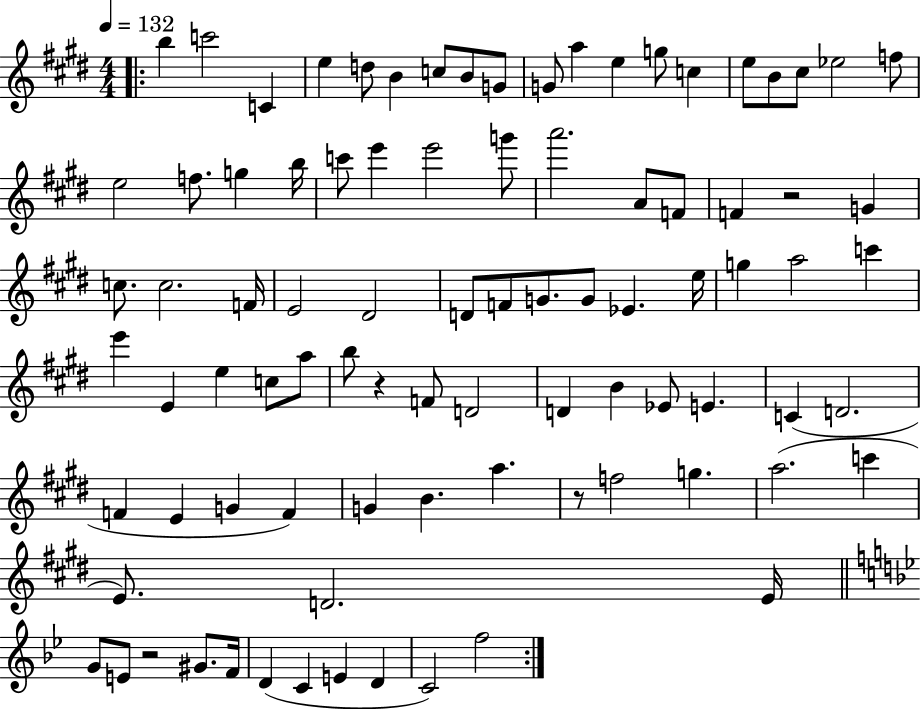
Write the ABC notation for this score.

X:1
T:
M:4/4
L:1/8
Q:1/4=132
K:E
|: b2 =c'4 =C2 | e2 =d B2 =c B =G | =G a2 e2 =g =c2 | e B c _e4 =f |
e4 =f3/2 =g2 b/2 | =c' e'2 e'4 =g' | a'6 A =F | =F2 z4 =G2 |
=c3/2 =c6 =F/2 | E4 D4 | =D =F =G3/2 =G _E3 =e/2 | =g2 a4 =c'2 |
e'2 E2 e2 =c a | b z2 =F =D4 | =D2 B2 _E =E3 | (=C2 =D6 |
=F2 E2 =G2 =F2) | =G2 B3 a3 | z =f4 =g3 | (a6 =c'2 |
E3/2) =D6 E/2 ||
K:Gm
G =E z4 ^G3/2 F/2 | (D2 C2 =E2 D2 | C4) f4 :|